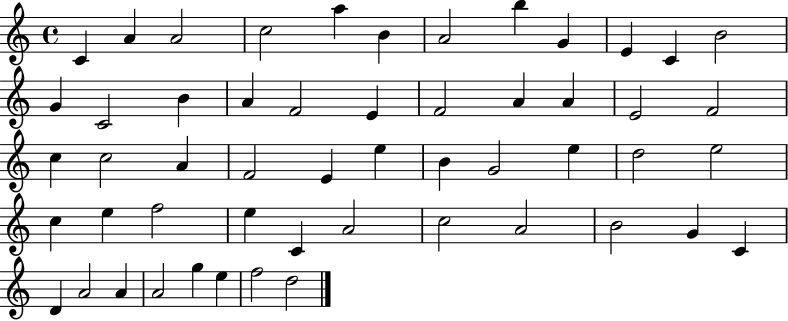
C4/q A4/q A4/h C5/h A5/q B4/q A4/h B5/q G4/q E4/q C4/q B4/h G4/q C4/h B4/q A4/q F4/h E4/q F4/h A4/q A4/q E4/h F4/h C5/q C5/h A4/q F4/h E4/q E5/q B4/q G4/h E5/q D5/h E5/h C5/q E5/q F5/h E5/q C4/q A4/h C5/h A4/h B4/h G4/q C4/q D4/q A4/h A4/q A4/h G5/q E5/q F5/h D5/h